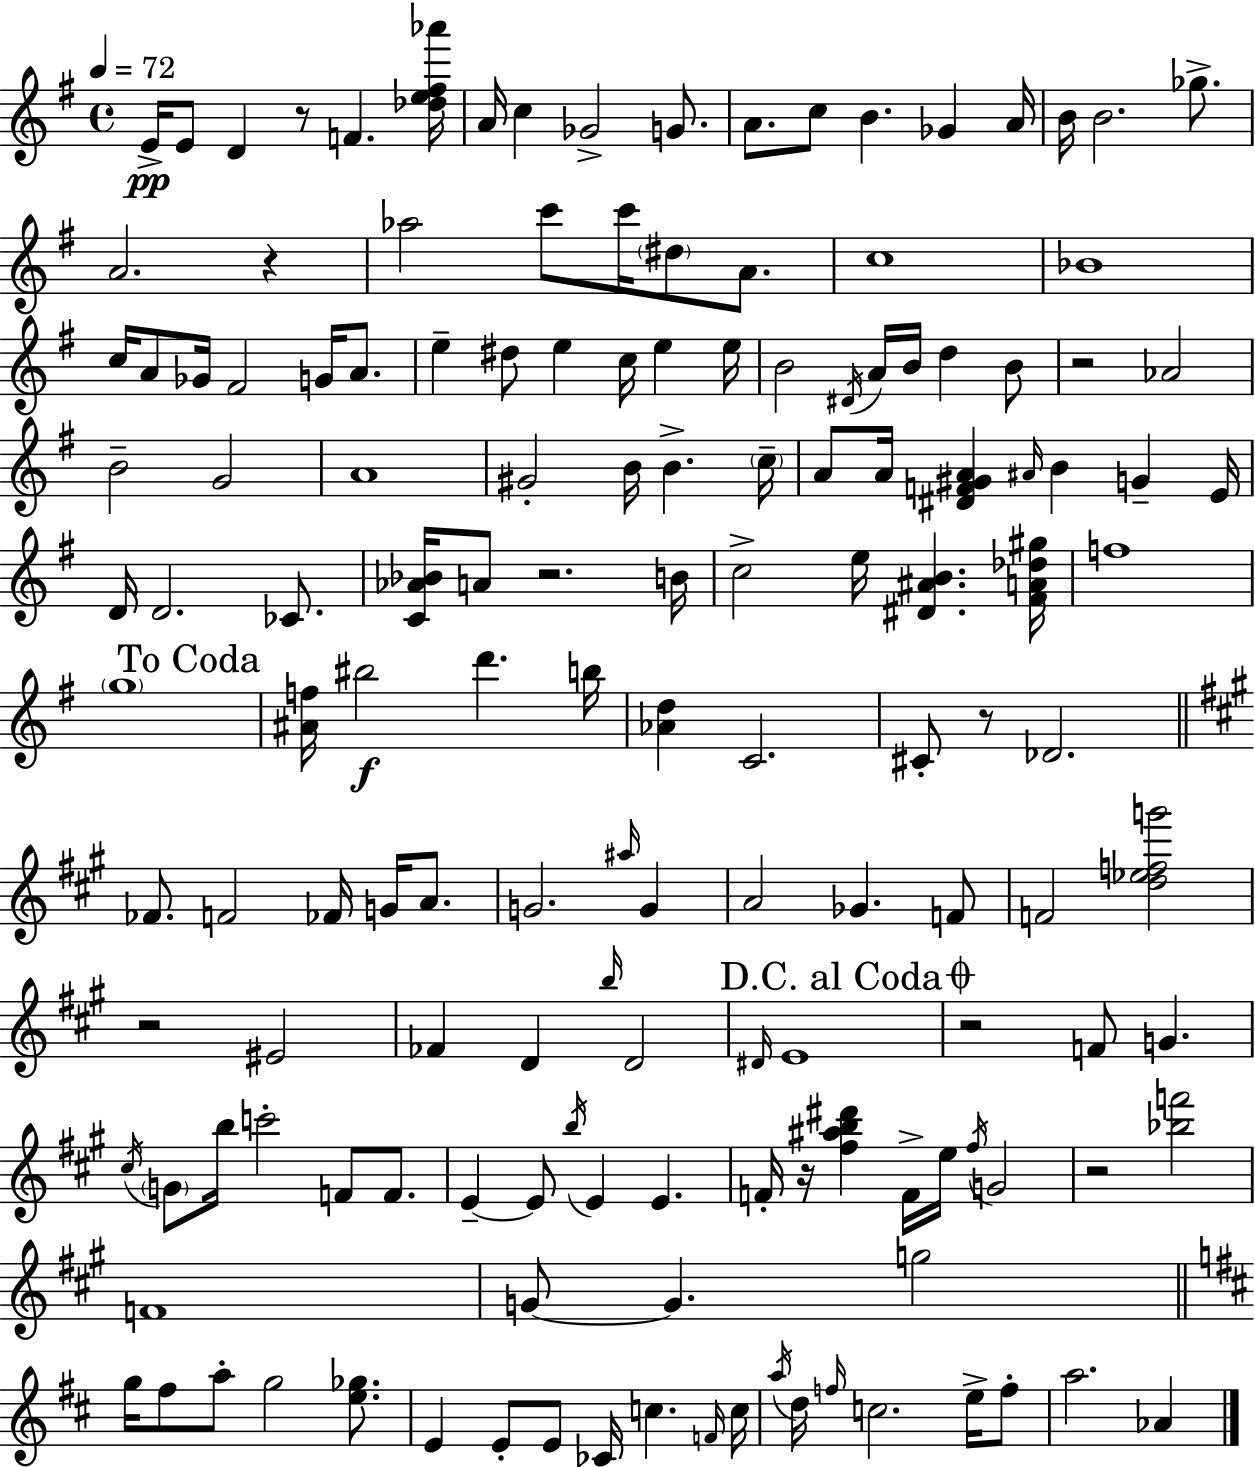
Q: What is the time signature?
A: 4/4